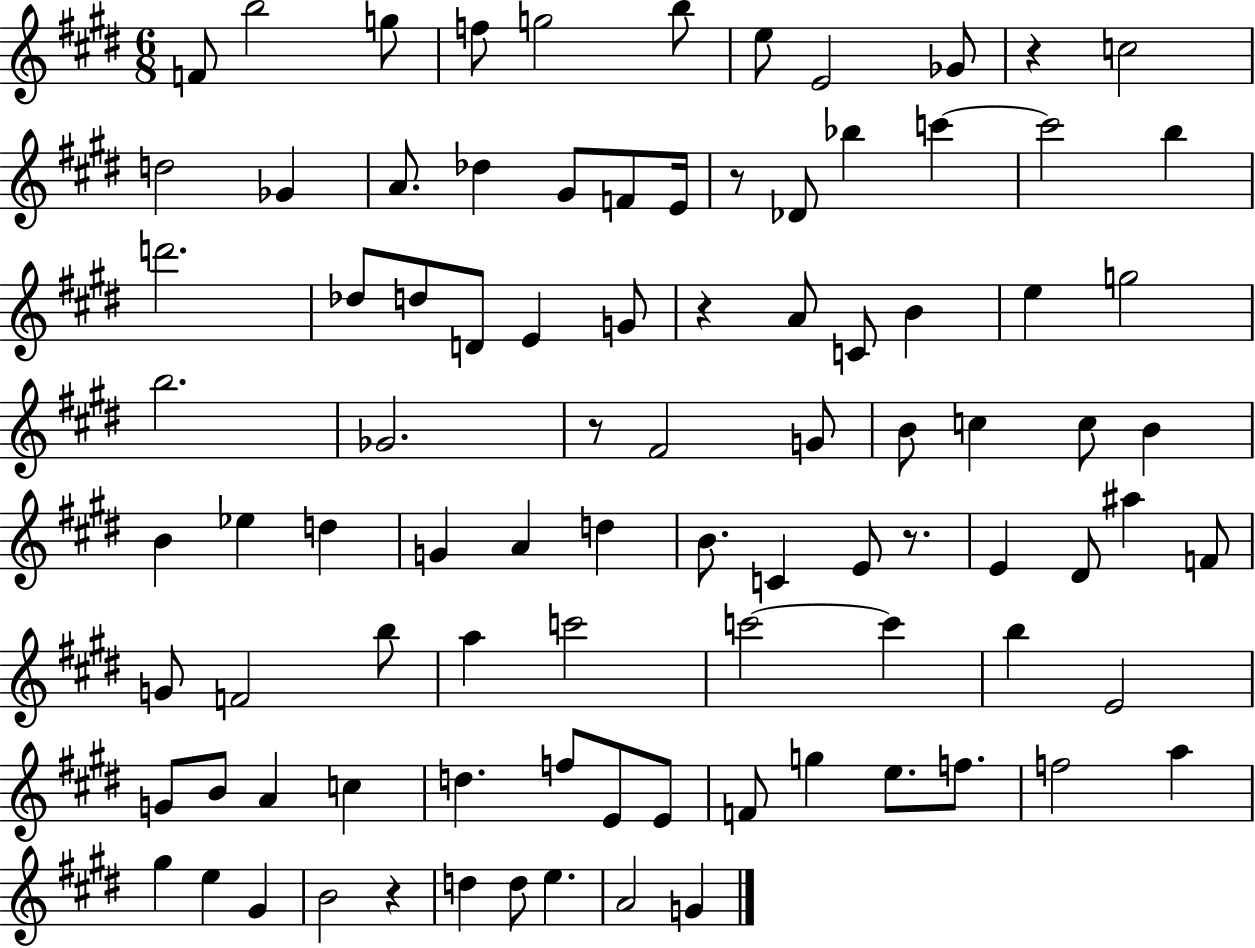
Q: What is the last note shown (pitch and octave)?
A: G4